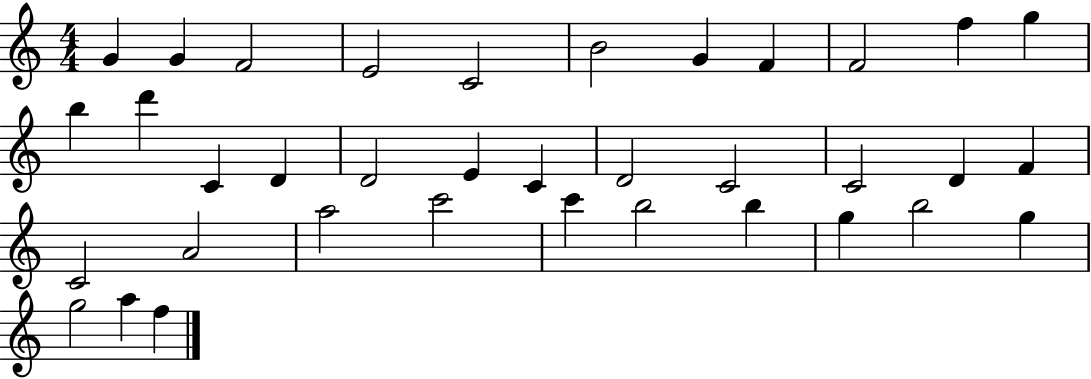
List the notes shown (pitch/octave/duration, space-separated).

G4/q G4/q F4/h E4/h C4/h B4/h G4/q F4/q F4/h F5/q G5/q B5/q D6/q C4/q D4/q D4/h E4/q C4/q D4/h C4/h C4/h D4/q F4/q C4/h A4/h A5/h C6/h C6/q B5/h B5/q G5/q B5/h G5/q G5/h A5/q F5/q